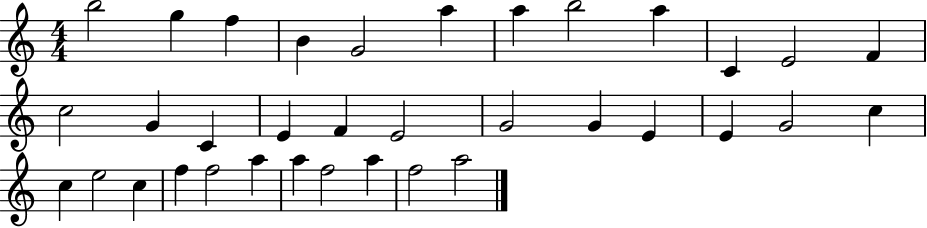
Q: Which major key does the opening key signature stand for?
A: C major